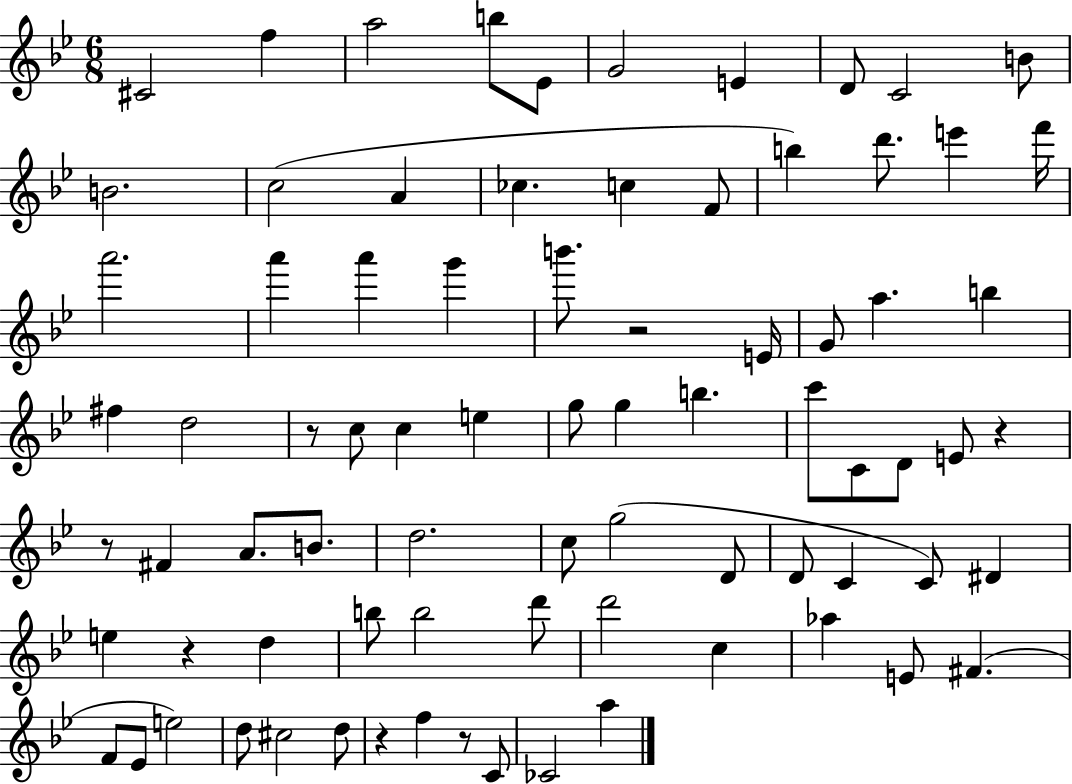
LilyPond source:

{
  \clef treble
  \numericTimeSignature
  \time 6/8
  \key bes \major
  cis'2 f''4 | a''2 b''8 ees'8 | g'2 e'4 | d'8 c'2 b'8 | \break b'2. | c''2( a'4 | ces''4. c''4 f'8 | b''4) d'''8. e'''4 f'''16 | \break a'''2. | a'''4 a'''4 g'''4 | b'''8. r2 e'16 | g'8 a''4. b''4 | \break fis''4 d''2 | r8 c''8 c''4 e''4 | g''8 g''4 b''4. | c'''8 c'8 d'8 e'8 r4 | \break r8 fis'4 a'8. b'8. | d''2. | c''8 g''2( d'8 | d'8 c'4 c'8) dis'4 | \break e''4 r4 d''4 | b''8 b''2 d'''8 | d'''2 c''4 | aes''4 e'8 fis'4.( | \break f'8 ees'8 e''2) | d''8 cis''2 d''8 | r4 f''4 r8 c'8 | ces'2 a''4 | \break \bar "|."
}